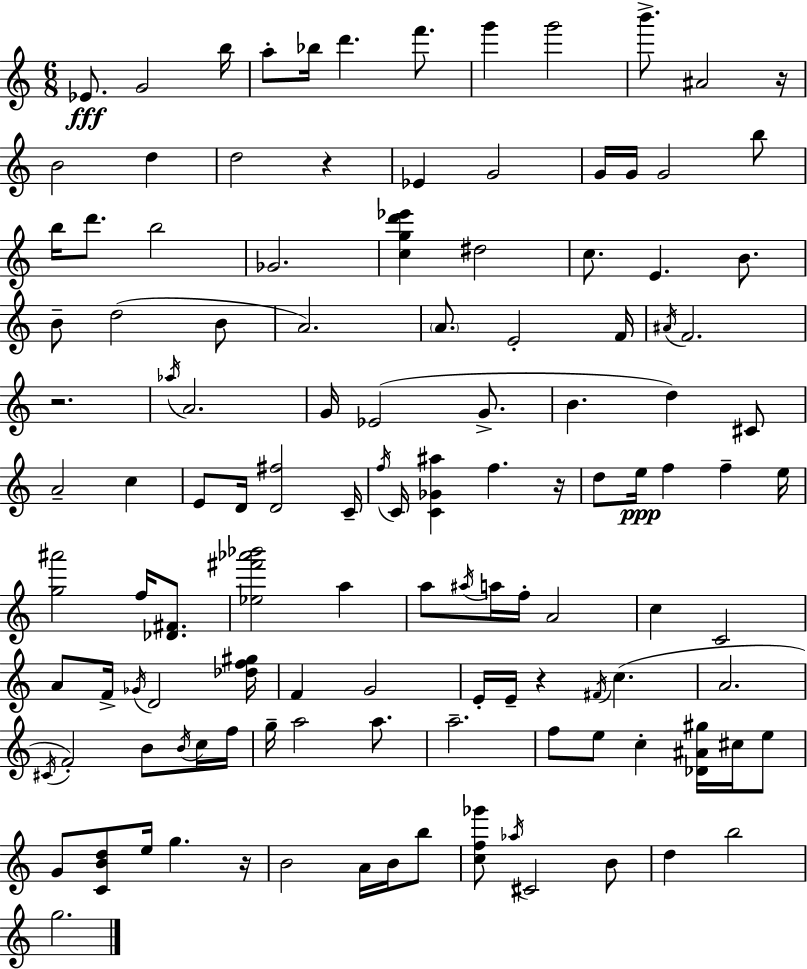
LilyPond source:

{
  \clef treble
  \numericTimeSignature
  \time 6/8
  \key a \minor
  ees'8.\fff g'2 b''16 | a''8-. bes''16 d'''4. f'''8. | g'''4 g'''2 | b'''8.-> ais'2 r16 | \break b'2 d''4 | d''2 r4 | ees'4 g'2 | g'16 g'16 g'2 b''8 | \break b''16 d'''8. b''2 | ges'2. | <c'' g'' d''' ees'''>4 dis''2 | c''8. e'4. b'8. | \break b'8-- d''2( b'8 | a'2.) | \parenthesize a'8. e'2-. f'16 | \acciaccatura { ais'16 } f'2. | \break r2. | \acciaccatura { aes''16 } a'2. | g'16 ees'2( g'8.-> | b'4. d''4) cis'8 | \break a'2-- c''4 | e'8 d'16 <d' fis''>2 c'16-- | \acciaccatura { f''16 } c'16 <c' ges' ais''>4 f''4. r16 | d''8 e''16\ppp f''4 f''4-- e''16 | \break <g'' ais'''>2 f''16 <des' fis'>8. | <ees'' fis''' aes''' bes'''>2 a''4 | a''8 \acciaccatura { ais''16 } a''16 f''16-. a'2 | c''4 c'2 | \break a'8 f'16-> \acciaccatura { ges'16 } d'2 <des'' f'' gis''>16 | f'4 g'2 | e'16-. e'16-- r4 \acciaccatura { fis'16 }( c''4. | a'2. | \break \acciaccatura { cis'16 } f'2-.) b'8 \acciaccatura { b'16 } c''16 f''16 | g''16-- a''2 a''8. | a''2.-- | f''8 e''8 c''4-. <des' ais' gis''>16 cis''16 e''8 | \break g'8 <c' b' d''>8 e''16 g''4. r16 | b'2 a'16 b'16 b''8 | <c'' f'' ges'''>8 \acciaccatura { aes''16 } cis'2 b'8 | d''4 b''2 | \break g''2. | \bar "|."
}